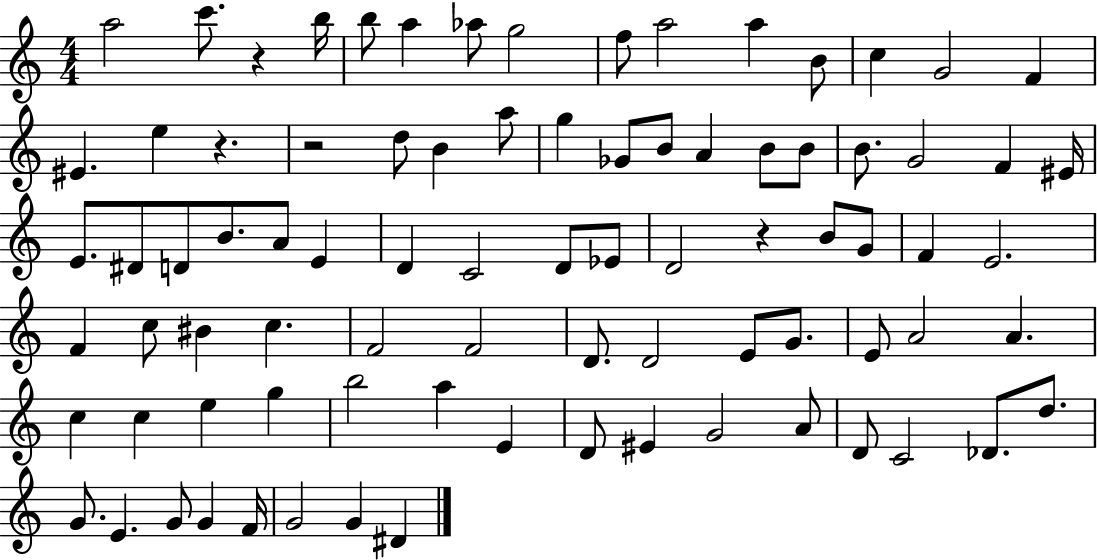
X:1
T:
M:4/4
L:1/8
K:C
a4 c'3/2 z2 b/2 | b a2 _a g4 | f a4 a2 B | c2 G4 F2 |
^E3 =e2 z3 | z4 d B2 a | g2 _G B A2 B B | B3/2 G4 F2 ^E/2 |
E3/2 ^D =D B3/2 A E2 | D2 C4 D _E | D4 z2 B G | F2 E6 |
F2 c ^B2 c3 | F4 F4 | D3/2 D4 E G3/2 | E A4 A3 |
c2 c2 e2 g2 | b4 a2 E2 | D ^E2 G4 A | D C4 _D3/2 =d3/2 |
G3/2 E3 G G2 F/2 | G4 G2 ^D2 |]